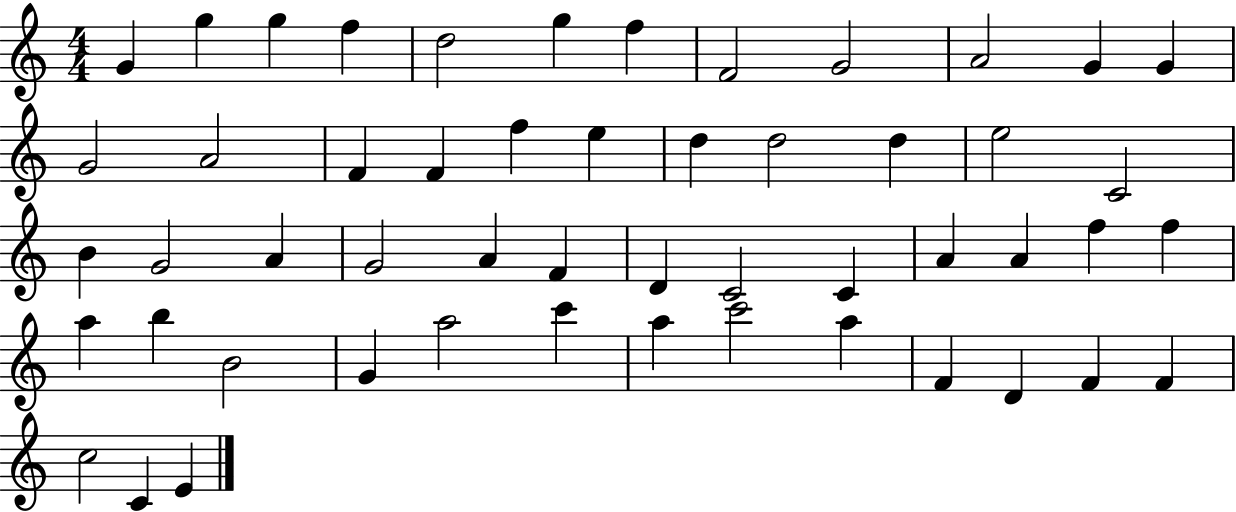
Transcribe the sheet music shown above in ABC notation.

X:1
T:
M:4/4
L:1/8
K:C
G2 g2 g2 f2 | d4 g2 f2 | F4 G4 | A4 G2 G2 |
G4 A4 | F2 F2 f2 e2 | d2 d4 d2 | e4 C4 |
B2 G4 A2 | G4 A2 F2 | D2 C4 C2 | A2 A2 f2 f2 |
a2 b2 B4 | G2 a4 c'2 | a2 c'4 a2 | F2 D2 F2 F2 |
c4 C2 E2 |]